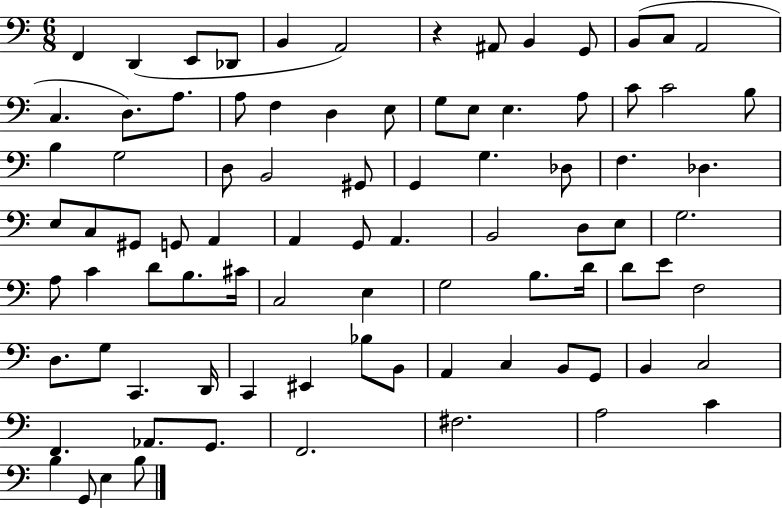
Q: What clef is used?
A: bass